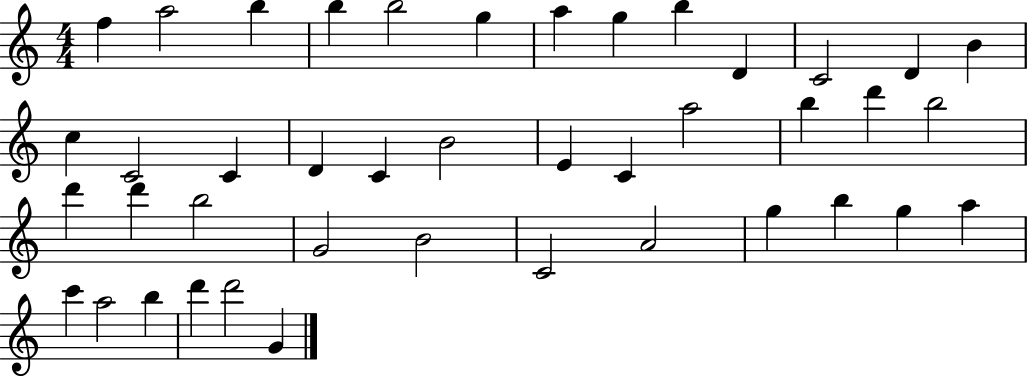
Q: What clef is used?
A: treble